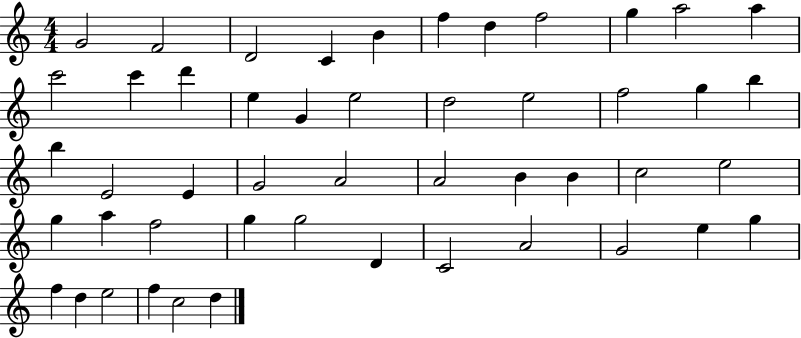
G4/h F4/h D4/h C4/q B4/q F5/q D5/q F5/h G5/q A5/h A5/q C6/h C6/q D6/q E5/q G4/q E5/h D5/h E5/h F5/h G5/q B5/q B5/q E4/h E4/q G4/h A4/h A4/h B4/q B4/q C5/h E5/h G5/q A5/q F5/h G5/q G5/h D4/q C4/h A4/h G4/h E5/q G5/q F5/q D5/q E5/h F5/q C5/h D5/q